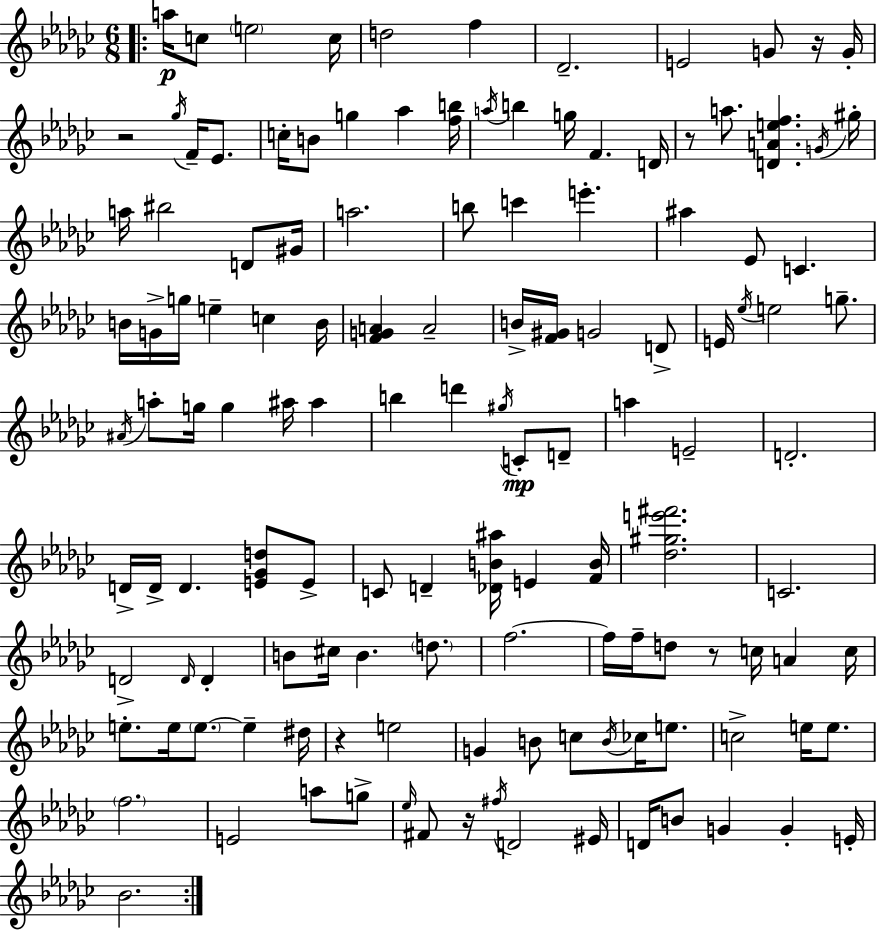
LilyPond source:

{
  \clef treble
  \numericTimeSignature
  \time 6/8
  \key ees \minor
  \repeat volta 2 { \bar ".|:" a''16\p c''8 \parenthesize e''2 c''16 | d''2 f''4 | des'2.-- | e'2 g'8 r16 g'16-. | \break r2 \acciaccatura { ges''16 } f'16-- ees'8. | c''16-. b'8 g''4 aes''4 <f'' b''>16 | \acciaccatura { a''16 } b''4 g''16 f'4. d'16 | r8 a''8. <d' a' e'' f''>4. \acciaccatura { g'16 } gis''16-. | \break a''16 bis''2 d'8 gis'16 | a''2. | b''8 c'''4 e'''4.-. | ais''4 ees'8 c'4. | \break b'16 g'16-> g''16 e''4-- c''4 b'16 | <f' g' a'>4 a'2-- | b'16-> <f' gis'>16 g'2 d'8-> | e'16 \acciaccatura { ees''16 } e''2 g''8.-- | \break \acciaccatura { ais'16 } a''8-. g''16 g''4 ais''16 ais''4 | b''4 d'''4 \acciaccatura { gis''16 }\mp c'8-. d'8-- | a''4 e'2-- | d'2.-. | \break d'16-> d'16-> d'4. <e' ges' d''>8 e'8-> | c'8 d'4-- <des' b' ais''>16 e'4 <f' b'>16 | <des'' gis'' e''' fis'''>2. | c'2. | \break d'2-> \grace { d'16 } d'4-. | b'8 cis''16 b'4. \parenthesize d''8. | f''2.~ | f''16 f''16-- d''8 r8 c''16 a'4 c''16 | \break e''8.-. e''16 \parenthesize e''8.~ e''4-- dis''16 | r4 e''2 | g'4 b'8 c''8 \acciaccatura { b'16 } ces''16 e''8. | c''2-> e''16 e''8. | \break \parenthesize f''2. | e'2 a''8 g''8-> | \grace { ees''16 } fis'8 r16 \acciaccatura { fis''16 } d'2 eis'16 | d'16 b'8 g'4 g'4-. e'16-. | \break bes'2. | }
}